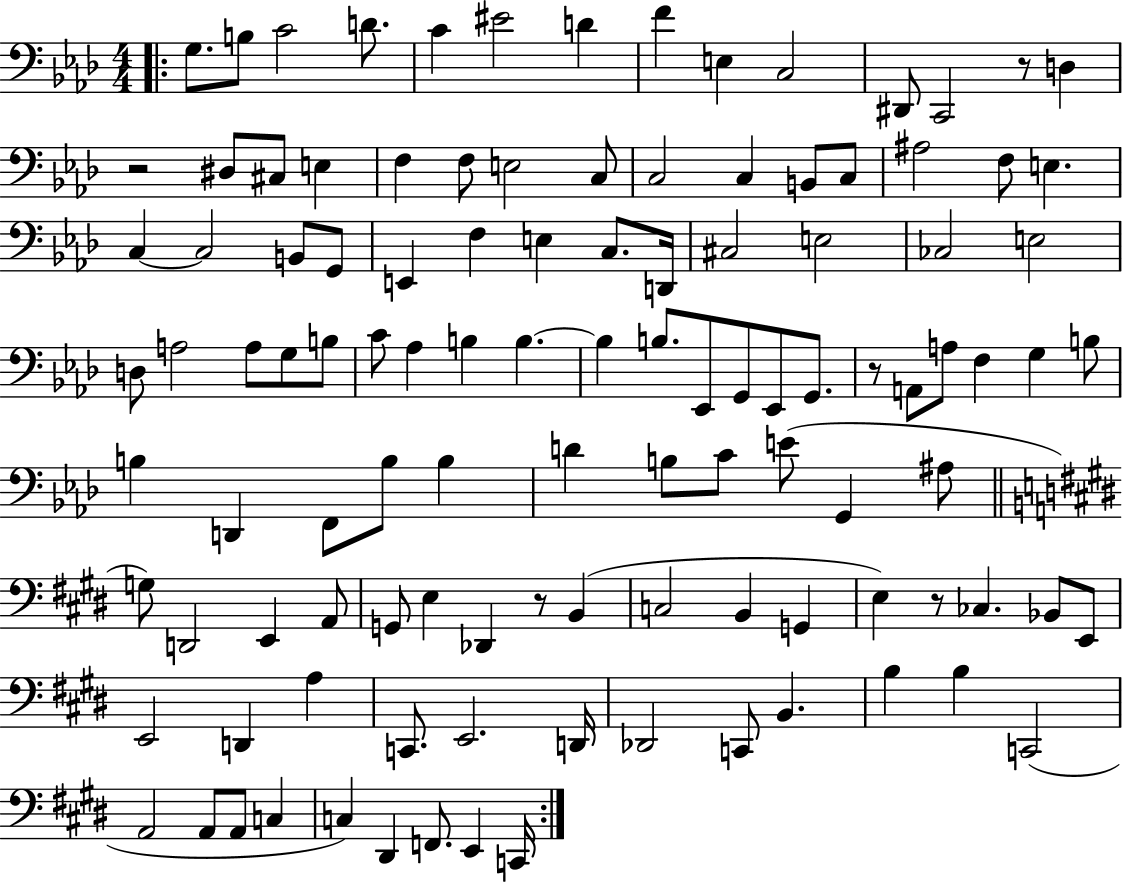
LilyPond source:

{
  \clef bass
  \numericTimeSignature
  \time 4/4
  \key aes \major
  \repeat volta 2 { \bar ".|:" g8. b8 c'2 d'8. | c'4 eis'2 d'4 | f'4 e4 c2 | dis,8 c,2 r8 d4 | \break r2 dis8 cis8 e4 | f4 f8 e2 c8 | c2 c4 b,8 c8 | ais2 f8 e4. | \break c4~ c2 b,8 g,8 | e,4 f4 e4 c8. d,16 | cis2 e2 | ces2 e2 | \break d8 a2 a8 g8 b8 | c'8 aes4 b4 b4.~ | b4 b8. ees,8 g,8 ees,8 g,8. | r8 a,8 a8 f4 g4 b8 | \break b4 d,4 f,8 b8 b4 | d'4 b8 c'8 e'8( g,4 ais8 | \bar "||" \break \key e \major g8) d,2 e,4 a,8 | g,8 e4 des,4 r8 b,4( | c2 b,4 g,4 | e4) r8 ces4. bes,8 e,8 | \break e,2 d,4 a4 | c,8. e,2. d,16 | des,2 c,8 b,4. | b4 b4 c,2( | \break a,2 a,8 a,8 c4 | c4) dis,4 f,8. e,4 c,16 | }
}